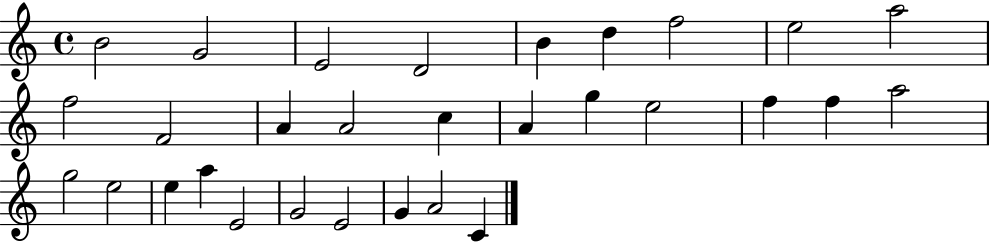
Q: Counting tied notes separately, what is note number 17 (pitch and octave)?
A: E5